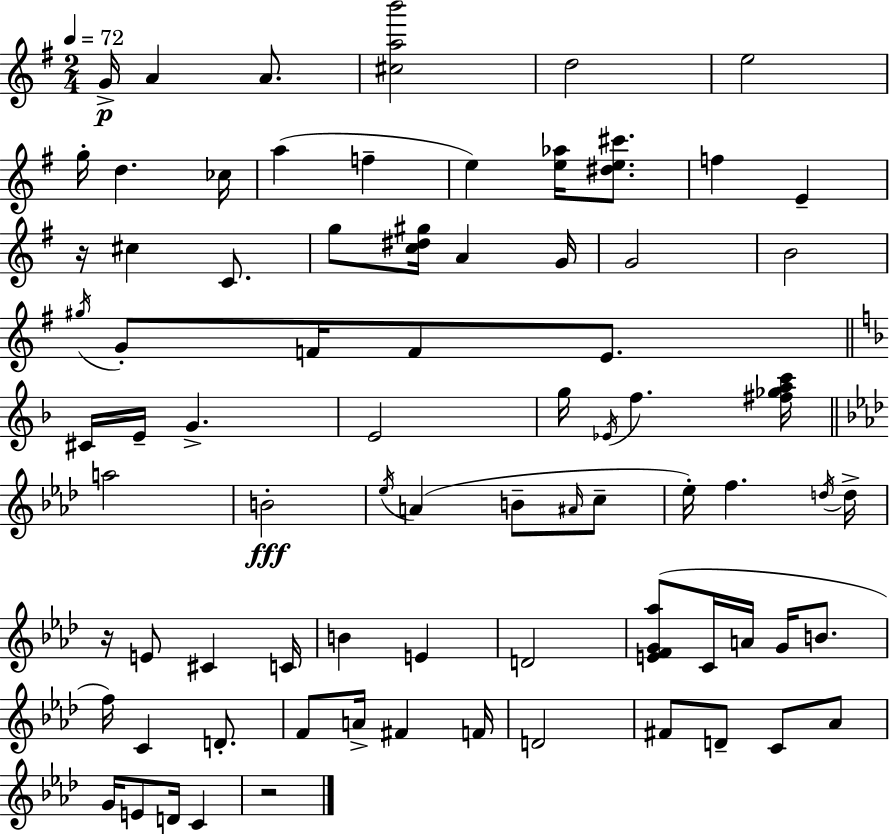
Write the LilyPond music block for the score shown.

{
  \clef treble
  \numericTimeSignature
  \time 2/4
  \key g \major
  \tempo 4 = 72
  g'16->\p a'4 a'8. | <cis'' a'' b'''>2 | d''2 | e''2 | \break g''16-. d''4. ces''16 | a''4( f''4-- | e''4) <e'' aes''>16 <dis'' e'' cis'''>8. | f''4 e'4-- | \break r16 cis''4 c'8. | g''8 <c'' dis'' gis''>16 a'4 g'16 | g'2 | b'2 | \break \acciaccatura { gis''16 } g'8-. f'16 f'8 e'8. | \bar "||" \break \key d \minor cis'16 e'16-- g'4.-> | e'2 | g''16 \acciaccatura { ees'16 } f''4. <fis'' ges'' a'' c'''>16 | \bar "||" \break \key f \minor a''2 | b'2-.\fff | \acciaccatura { ees''16 }( a'4 b'8-- \grace { ais'16 } c''8-- | ees''16-.) f''4. \acciaccatura { d''16 } d''16-> | \break r16 e'8 cis'4 c'16 | b'4 e'4 | d'2 | <e' f' g' aes''>8( c'16 a'16 g'16 b'8. | \break f''16) c'4 d'8.-. | f'8 a'16-> fis'4 f'16 | d'2 | fis'8 d'8-- c'8 aes'8 | \break g'16 e'8 d'16 c'4 | r2 | \bar "|."
}